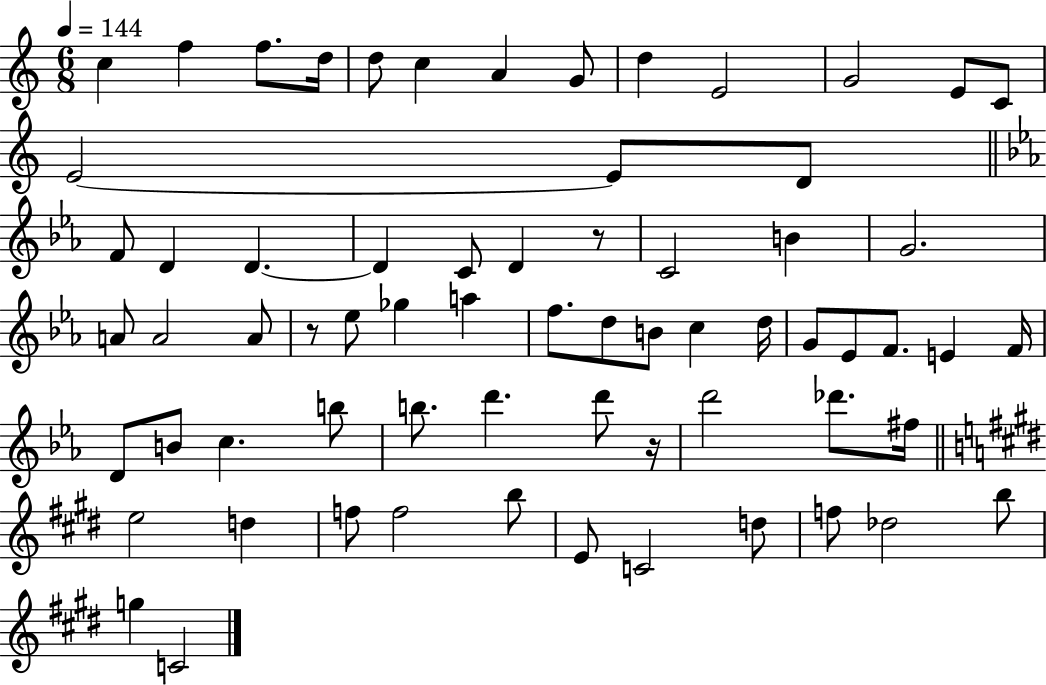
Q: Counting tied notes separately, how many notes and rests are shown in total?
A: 67